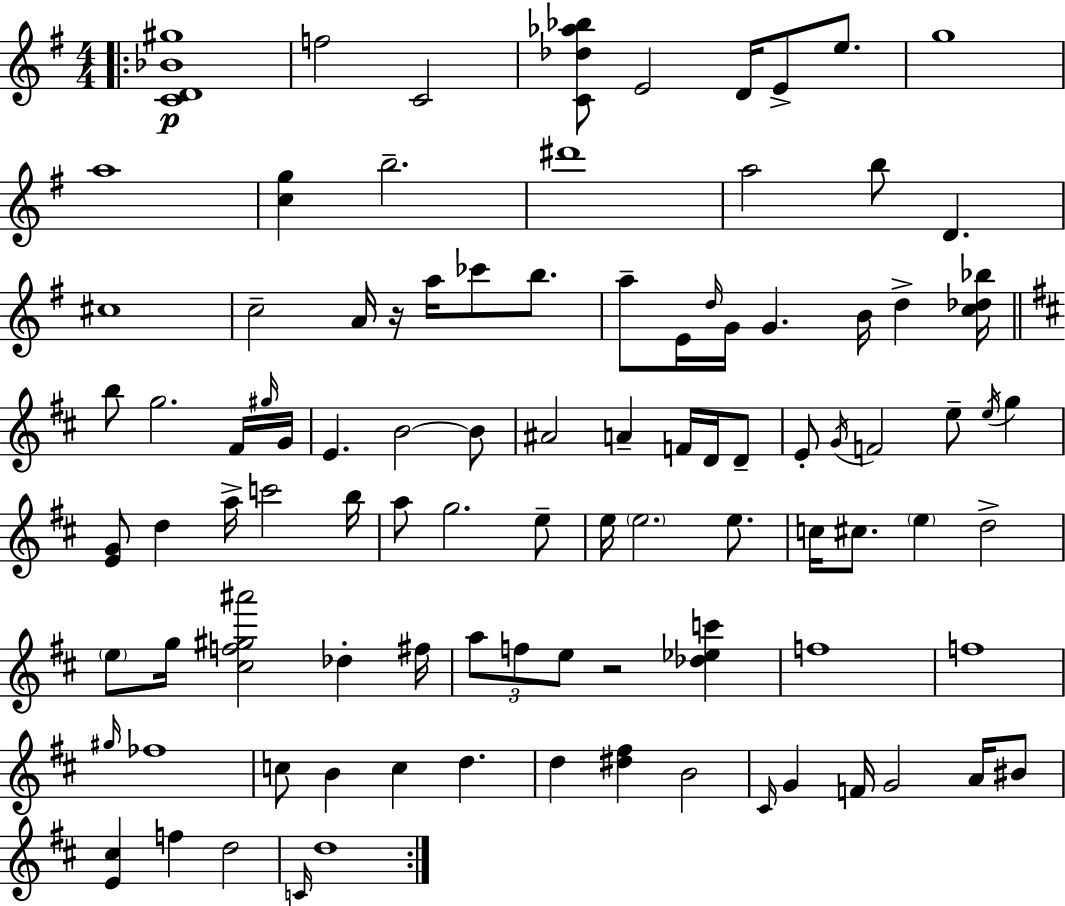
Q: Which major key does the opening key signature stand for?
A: G major